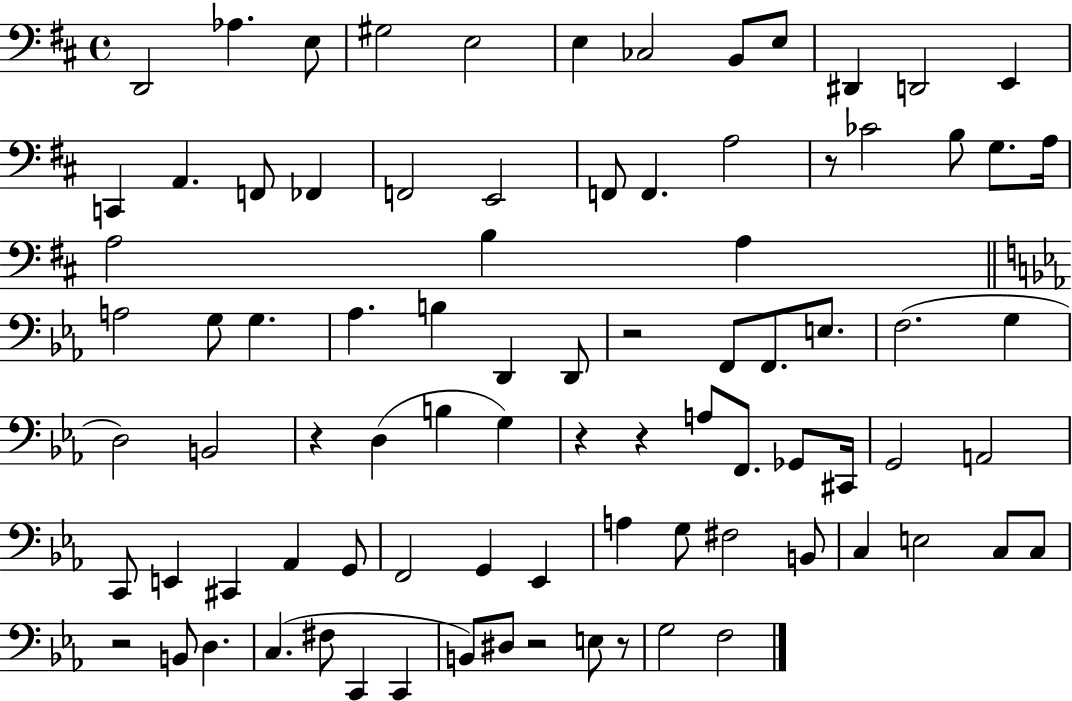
{
  \clef bass
  \time 4/4
  \defaultTimeSignature
  \key d \major
  d,2 aes4. e8 | gis2 e2 | e4 ces2 b,8 e8 | dis,4 d,2 e,4 | \break c,4 a,4. f,8 fes,4 | f,2 e,2 | f,8 f,4. a2 | r8 ces'2 b8 g8. a16 | \break a2 b4 a4 | \bar "||" \break \key ees \major a2 g8 g4. | aes4. b4 d,4 d,8 | r2 f,8 f,8. e8. | f2.( g4 | \break d2) b,2 | r4 d4( b4 g4) | r4 r4 a8 f,8. ges,8 cis,16 | g,2 a,2 | \break c,8 e,4 cis,4 aes,4 g,8 | f,2 g,4 ees,4 | a4 g8 fis2 b,8 | c4 e2 c8 c8 | \break r2 b,8 d4. | c4.( fis8 c,4 c,4 | b,8) dis8 r2 e8 r8 | g2 f2 | \break \bar "|."
}